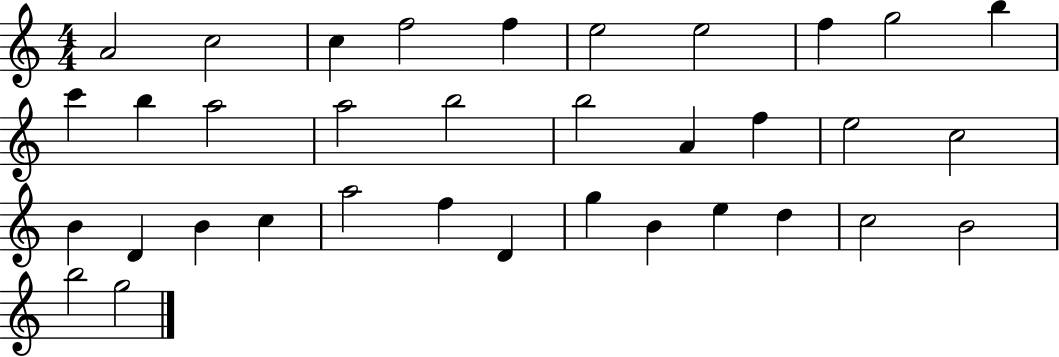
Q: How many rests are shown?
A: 0